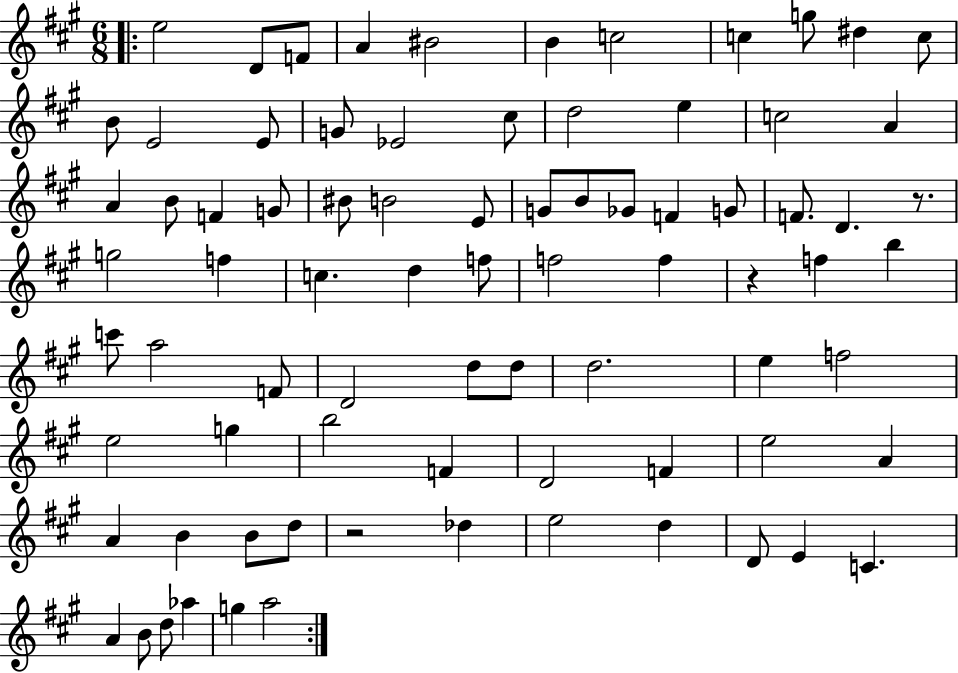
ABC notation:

X:1
T:
M:6/8
L:1/8
K:A
|: e4 D =F | A2 ^B4 | B2 =c4 | =c2 =g ^d2 =c |
B E4 E | =G _E4 c | d4 e2 | =c4 A2 |
A2 B =F2 =G | ^B =B4 E | =G B _G =F2 =G | =F3/2 D3 z3/2 |
=g4 =f2 | =c3 d2 =f | =f4 =f2 | z2 =f2 b2 |
=c' a4 =F | D4 d d | d6 | e2 =f4 |
e4 =g2 | b4 =F2 | D4 =F2 | e4 A2 |
A2 B2 B d | z4 _d2 | e4 d2 | D E2 =C3 |
A2 B d _a2 | =g2 a4 :|